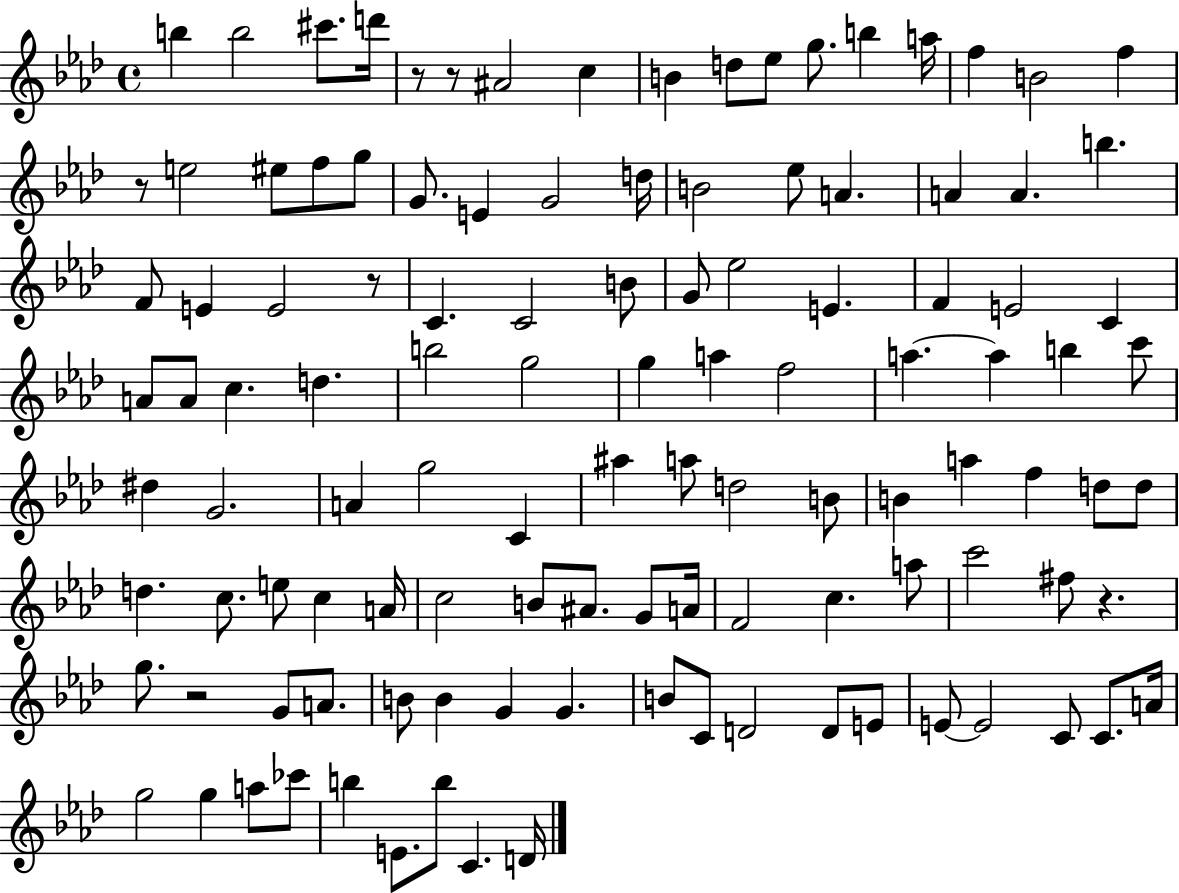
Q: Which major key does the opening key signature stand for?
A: Ab major